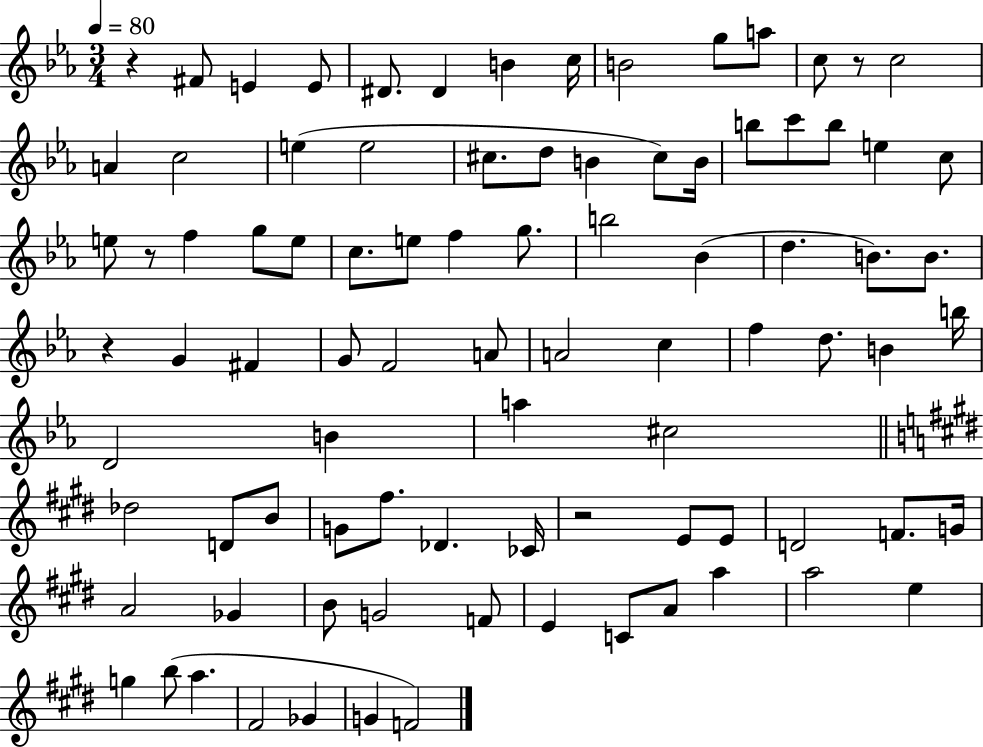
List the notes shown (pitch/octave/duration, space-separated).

R/q F#4/e E4/q E4/e D#4/e. D#4/q B4/q C5/s B4/h G5/e A5/e C5/e R/e C5/h A4/q C5/h E5/q E5/h C#5/e. D5/e B4/q C#5/e B4/s B5/e C6/e B5/e E5/q C5/e E5/e R/e F5/q G5/e E5/e C5/e. E5/e F5/q G5/e. B5/h Bb4/q D5/q. B4/e. B4/e. R/q G4/q F#4/q G4/e F4/h A4/e A4/h C5/q F5/q D5/e. B4/q B5/s D4/h B4/q A5/q C#5/h Db5/h D4/e B4/e G4/e F#5/e. Db4/q. Cb4/s R/h E4/e E4/e D4/h F4/e. G4/s A4/h Gb4/q B4/e G4/h F4/e E4/q C4/e A4/e A5/q A5/h E5/q G5/q B5/e A5/q. F#4/h Gb4/q G4/q F4/h